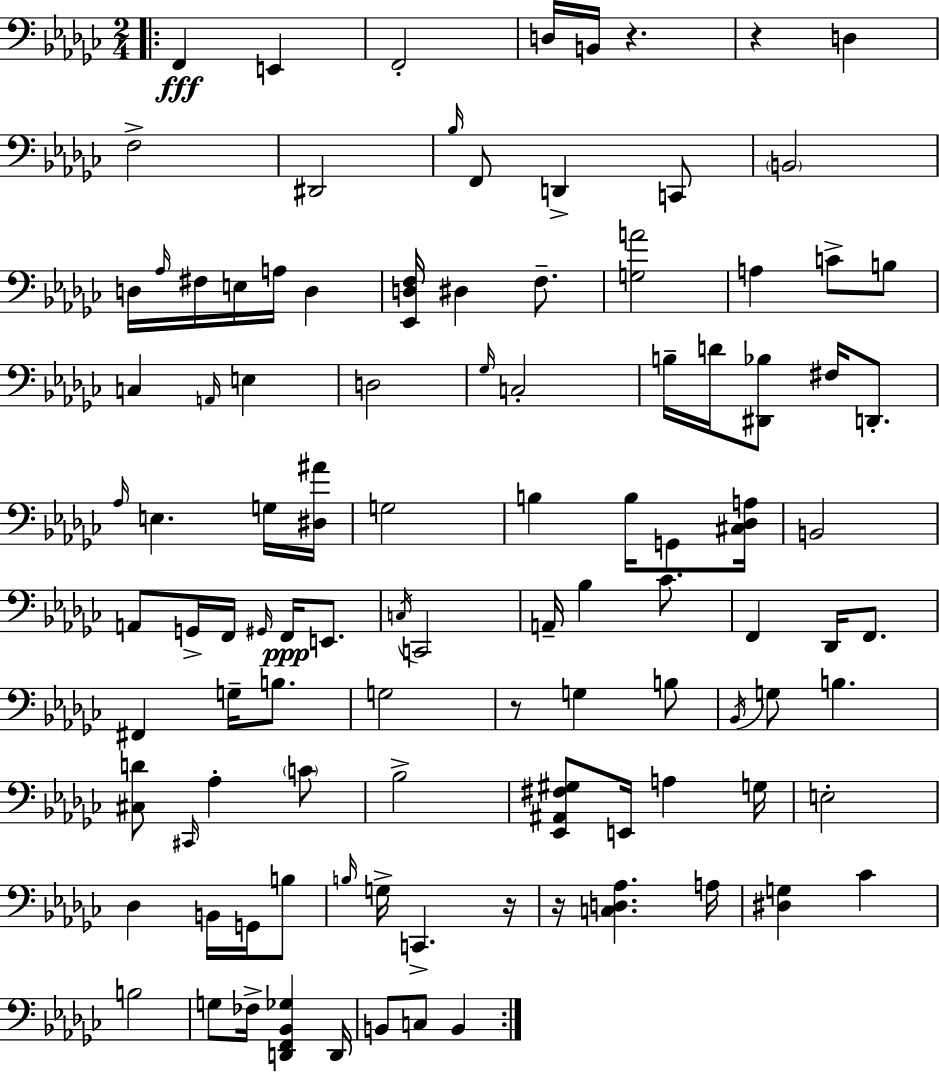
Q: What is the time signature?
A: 2/4